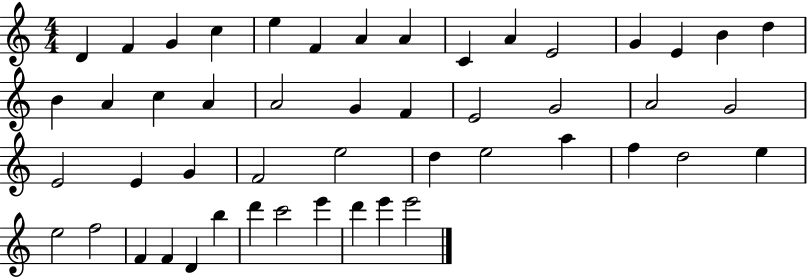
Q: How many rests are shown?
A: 0